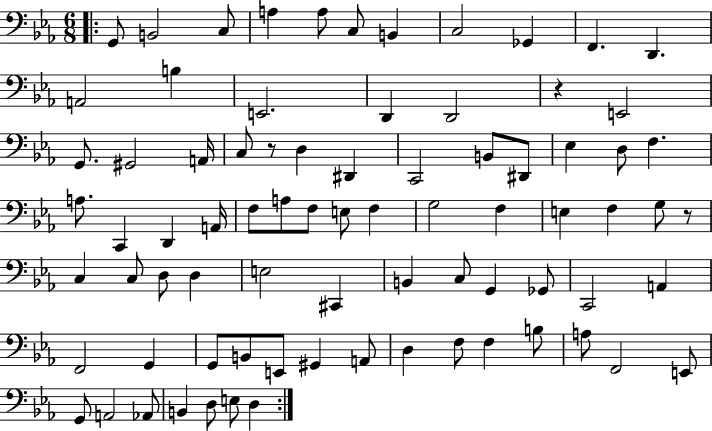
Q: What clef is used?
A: bass